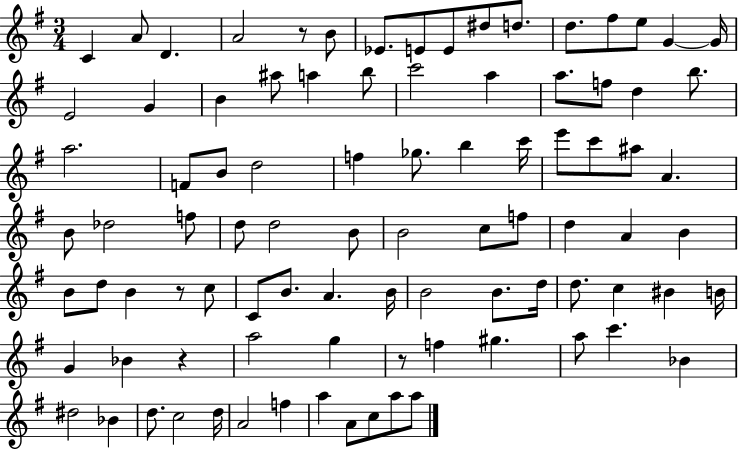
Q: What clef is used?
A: treble